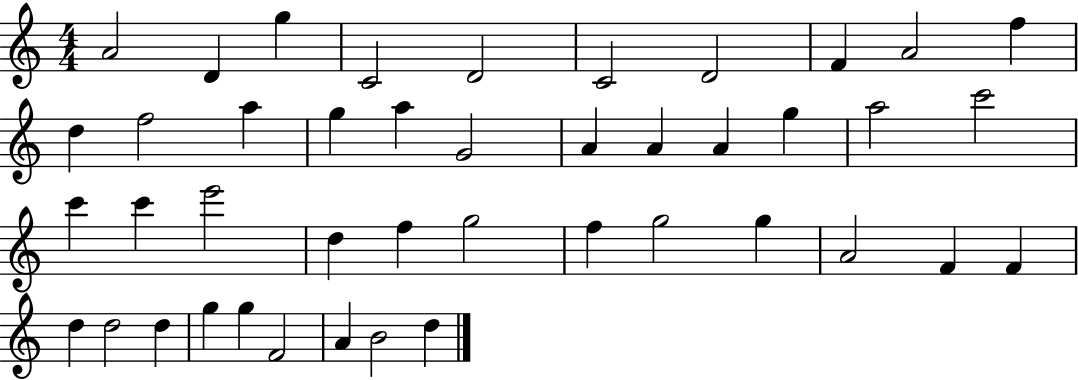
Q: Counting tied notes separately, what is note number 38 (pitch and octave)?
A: G5